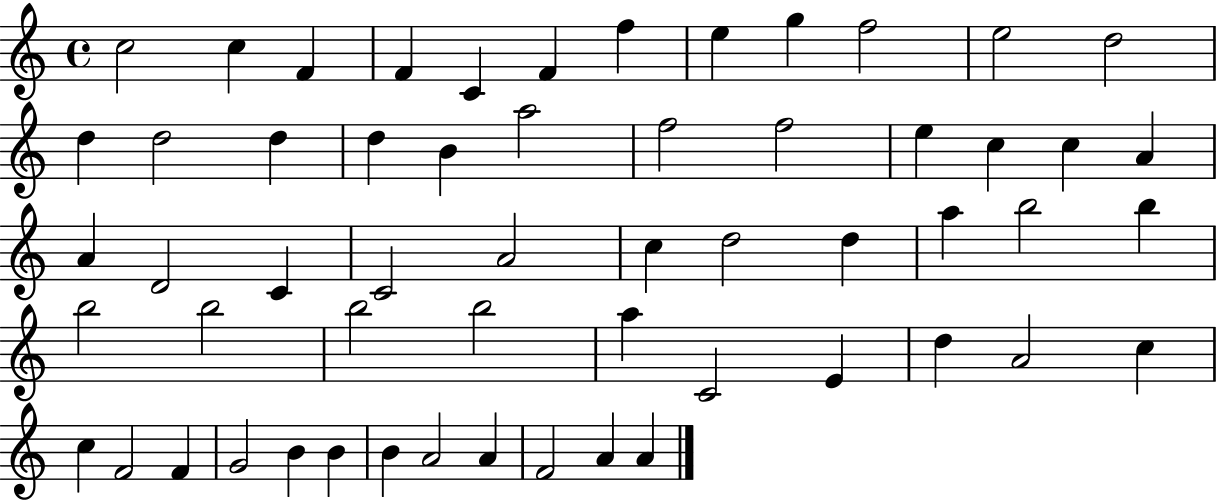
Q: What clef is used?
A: treble